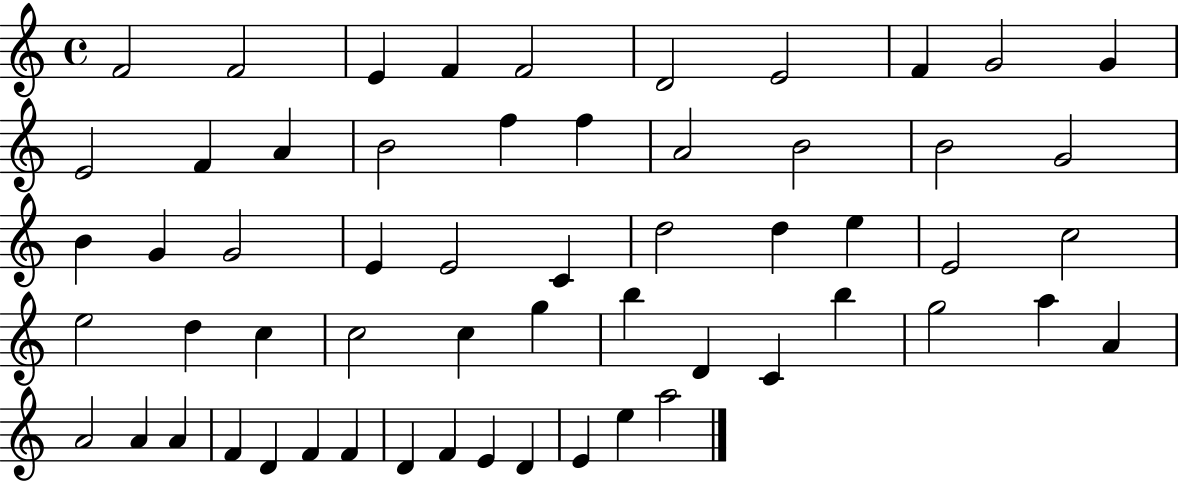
F4/h F4/h E4/q F4/q F4/h D4/h E4/h F4/q G4/h G4/q E4/h F4/q A4/q B4/h F5/q F5/q A4/h B4/h B4/h G4/h B4/q G4/q G4/h E4/q E4/h C4/q D5/h D5/q E5/q E4/h C5/h E5/h D5/q C5/q C5/h C5/q G5/q B5/q D4/q C4/q B5/q G5/h A5/q A4/q A4/h A4/q A4/q F4/q D4/q F4/q F4/q D4/q F4/q E4/q D4/q E4/q E5/q A5/h